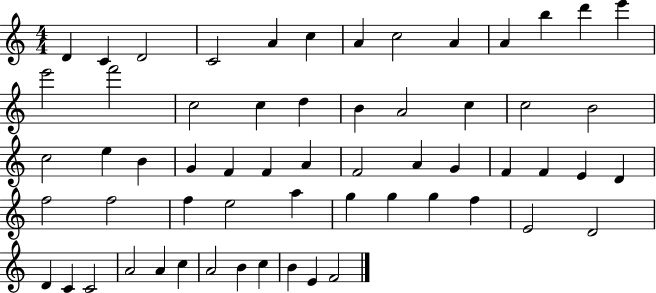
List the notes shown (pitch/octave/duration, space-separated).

D4/q C4/q D4/h C4/h A4/q C5/q A4/q C5/h A4/q A4/q B5/q D6/q E6/q E6/h F6/h C5/h C5/q D5/q B4/q A4/h C5/q C5/h B4/h C5/h E5/q B4/q G4/q F4/q F4/q A4/q F4/h A4/q G4/q F4/q F4/q E4/q D4/q F5/h F5/h F5/q E5/h A5/q G5/q G5/q G5/q F5/q E4/h D4/h D4/q C4/q C4/h A4/h A4/q C5/q A4/h B4/q C5/q B4/q E4/q F4/h